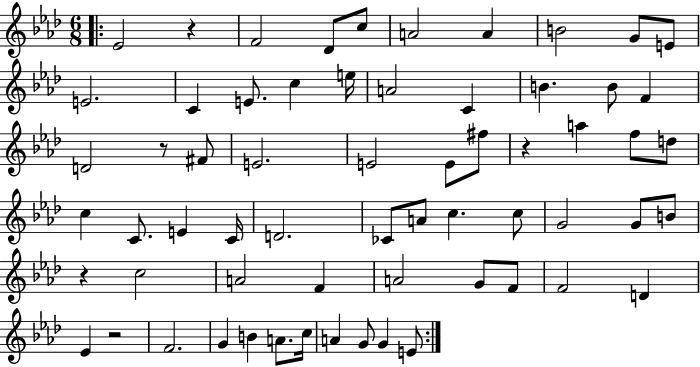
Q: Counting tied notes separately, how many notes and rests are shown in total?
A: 63